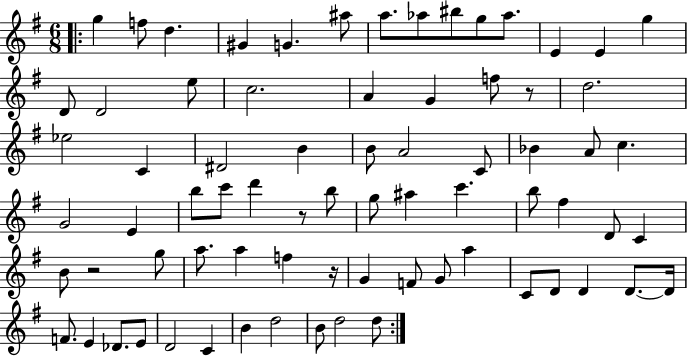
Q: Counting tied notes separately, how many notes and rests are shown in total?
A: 74